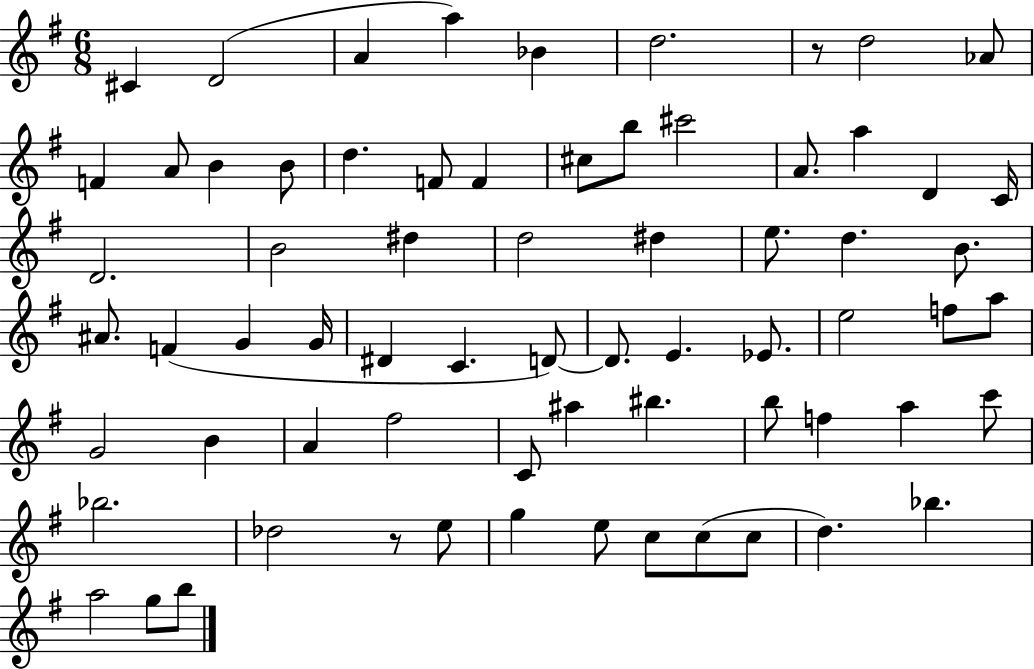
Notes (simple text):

C#4/q D4/h A4/q A5/q Bb4/q D5/h. R/e D5/h Ab4/e F4/q A4/e B4/q B4/e D5/q. F4/e F4/q C#5/e B5/e C#6/h A4/e. A5/q D4/q C4/s D4/h. B4/h D#5/q D5/h D#5/q E5/e. D5/q. B4/e. A#4/e. F4/q G4/q G4/s D#4/q C4/q. D4/e D4/e. E4/q. Eb4/e. E5/h F5/e A5/e G4/h B4/q A4/q F#5/h C4/e A#5/q B#5/q. B5/e F5/q A5/q C6/e Bb5/h. Db5/h R/e E5/e G5/q E5/e C5/e C5/e C5/e D5/q. Bb5/q. A5/h G5/e B5/e